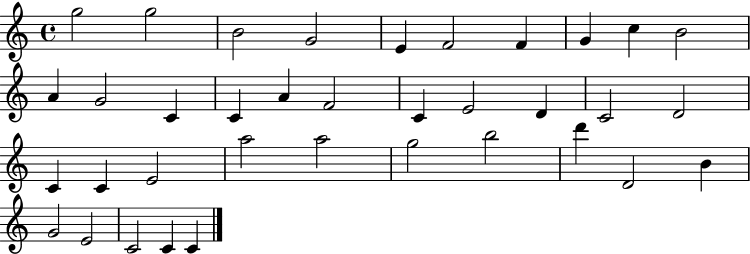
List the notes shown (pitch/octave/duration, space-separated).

G5/h G5/h B4/h G4/h E4/q F4/h F4/q G4/q C5/q B4/h A4/q G4/h C4/q C4/q A4/q F4/h C4/q E4/h D4/q C4/h D4/h C4/q C4/q E4/h A5/h A5/h G5/h B5/h D6/q D4/h B4/q G4/h E4/h C4/h C4/q C4/q